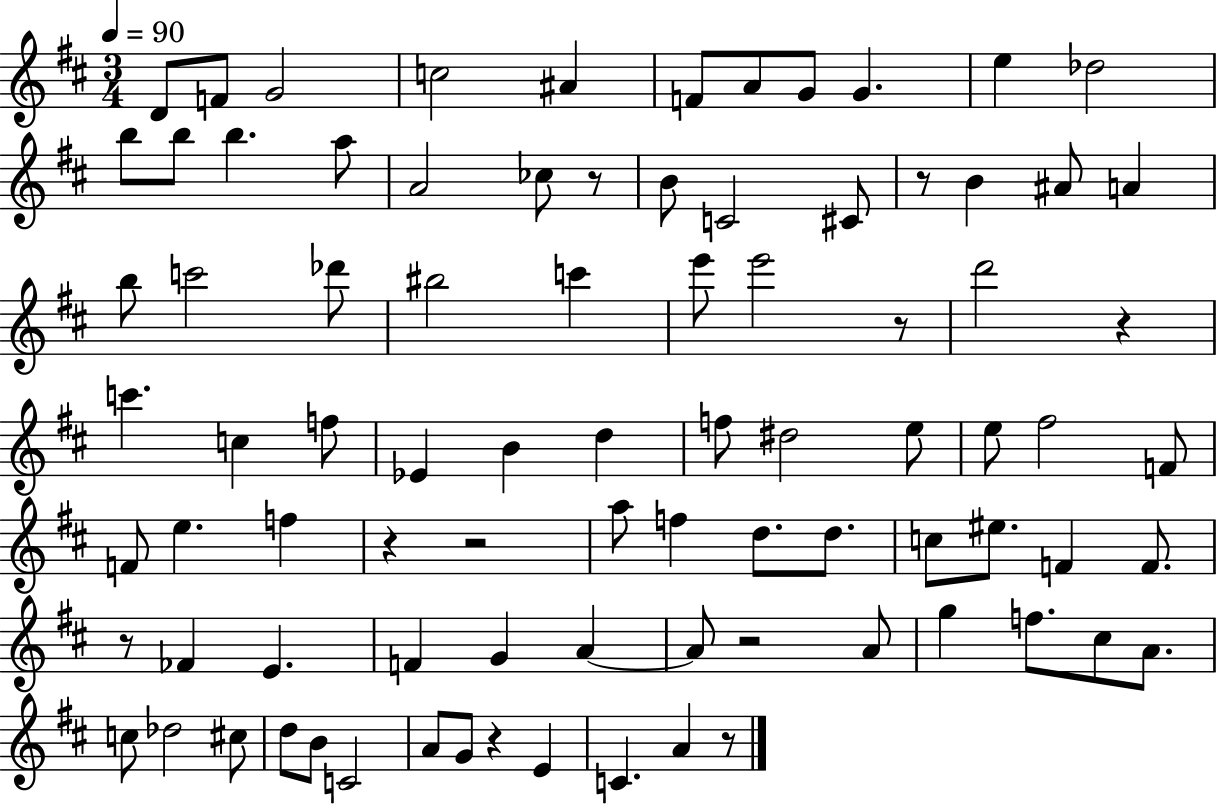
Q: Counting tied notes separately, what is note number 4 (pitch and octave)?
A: C5